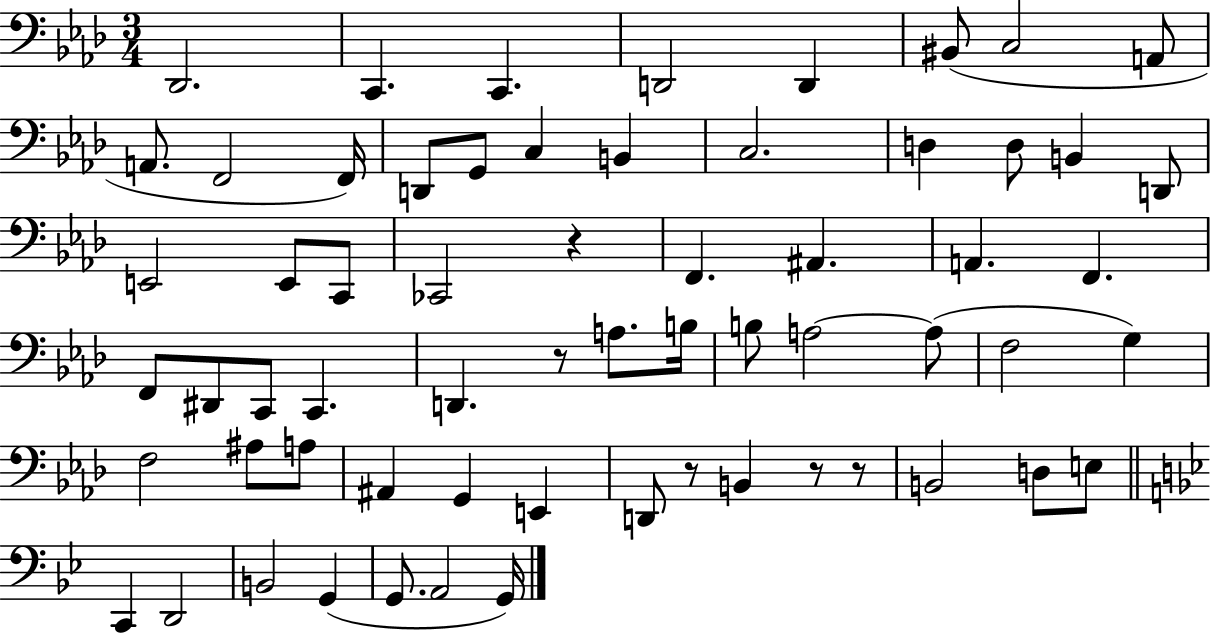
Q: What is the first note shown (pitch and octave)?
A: Db2